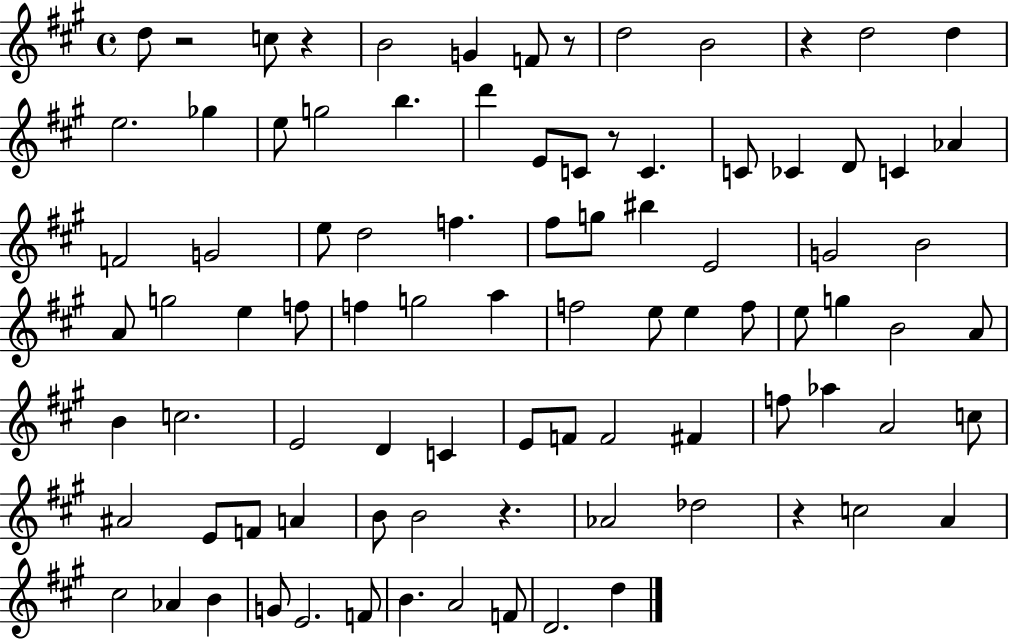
{
  \clef treble
  \time 4/4
  \defaultTimeSignature
  \key a \major
  d''8 r2 c''8 r4 | b'2 g'4 f'8 r8 | d''2 b'2 | r4 d''2 d''4 | \break e''2. ges''4 | e''8 g''2 b''4. | d'''4 e'8 c'8 r8 c'4. | c'8 ces'4 d'8 c'4 aes'4 | \break f'2 g'2 | e''8 d''2 f''4. | fis''8 g''8 bis''4 e'2 | g'2 b'2 | \break a'8 g''2 e''4 f''8 | f''4 g''2 a''4 | f''2 e''8 e''4 f''8 | e''8 g''4 b'2 a'8 | \break b'4 c''2. | e'2 d'4 c'4 | e'8 f'8 f'2 fis'4 | f''8 aes''4 a'2 c''8 | \break ais'2 e'8 f'8 a'4 | b'8 b'2 r4. | aes'2 des''2 | r4 c''2 a'4 | \break cis''2 aes'4 b'4 | g'8 e'2. f'8 | b'4. a'2 f'8 | d'2. d''4 | \break \bar "|."
}